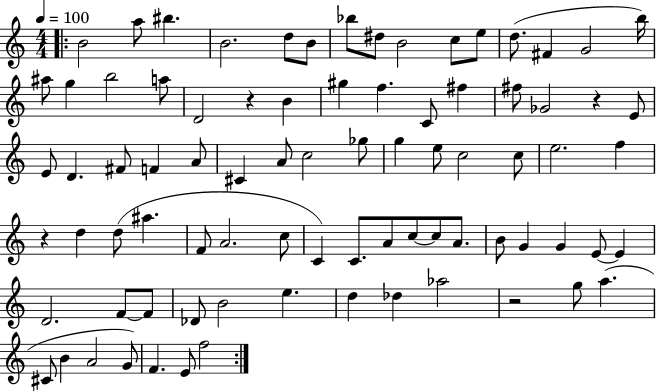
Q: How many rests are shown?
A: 4